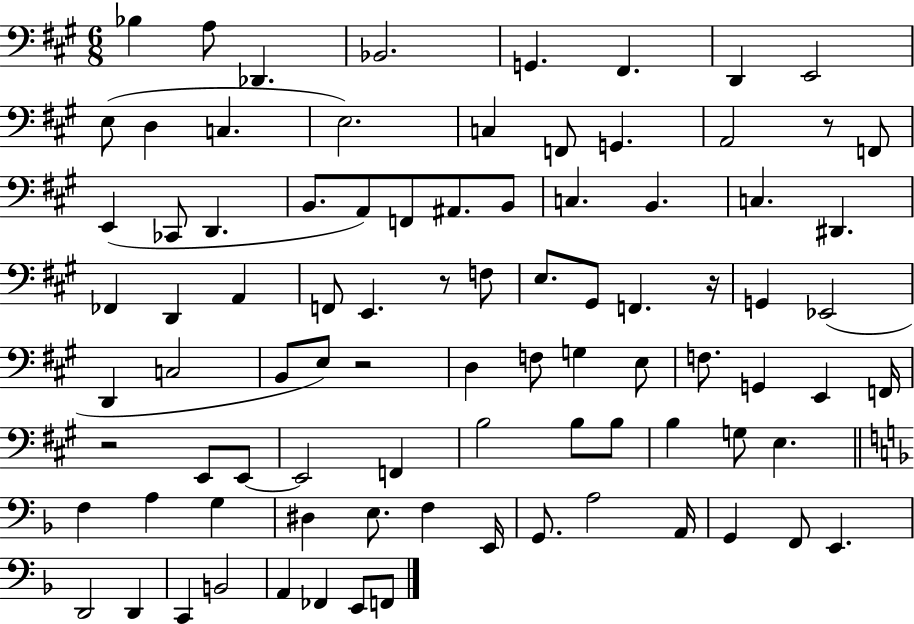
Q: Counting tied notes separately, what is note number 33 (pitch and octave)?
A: F2